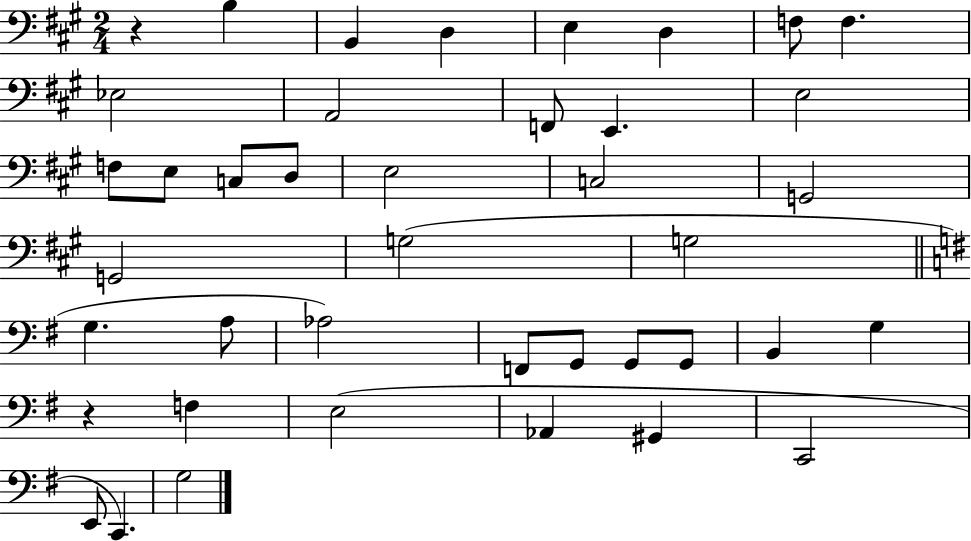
{
  \clef bass
  \numericTimeSignature
  \time 2/4
  \key a \major
  r4 b4 | b,4 d4 | e4 d4 | f8 f4. | \break ees2 | a,2 | f,8 e,4. | e2 | \break f8 e8 c8 d8 | e2 | c2 | g,2 | \break g,2 | g2( | g2 | \bar "||" \break \key e \minor g4. a8 | aes2) | f,8 g,8 g,8 g,8 | b,4 g4 | \break r4 f4 | e2( | aes,4 gis,4 | c,2 | \break e,8 c,4.) | g2 | \bar "|."
}